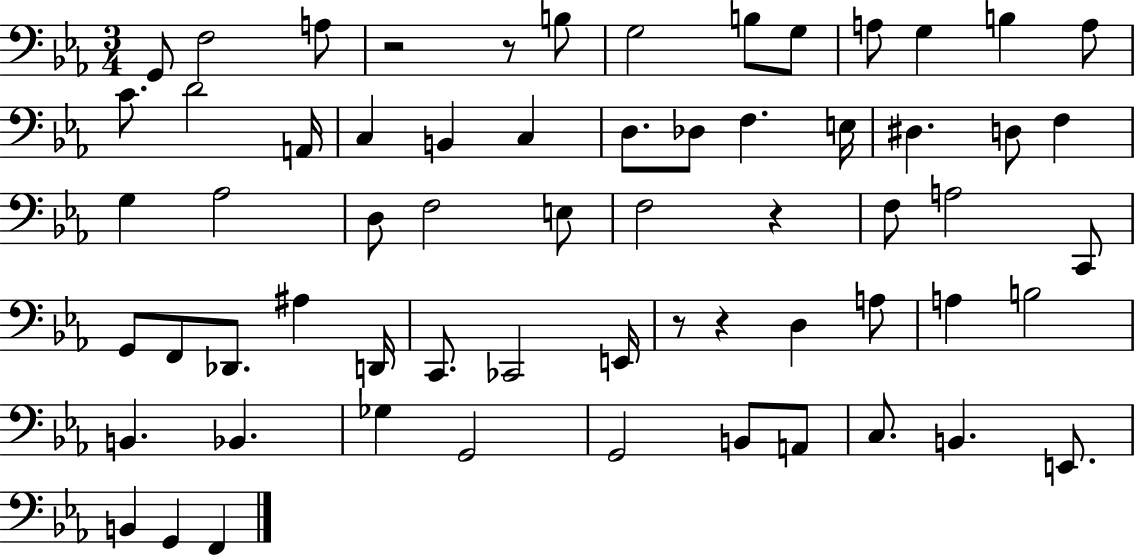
G2/e F3/h A3/e R/h R/e B3/e G3/h B3/e G3/e A3/e G3/q B3/q A3/e C4/e. D4/h A2/s C3/q B2/q C3/q D3/e. Db3/e F3/q. E3/s D#3/q. D3/e F3/q G3/q Ab3/h D3/e F3/h E3/e F3/h R/q F3/e A3/h C2/e G2/e F2/e Db2/e. A#3/q D2/s C2/e. Cb2/h E2/s R/e R/q D3/q A3/e A3/q B3/h B2/q. Bb2/q. Gb3/q G2/h G2/h B2/e A2/e C3/e. B2/q. E2/e. B2/q G2/q F2/q